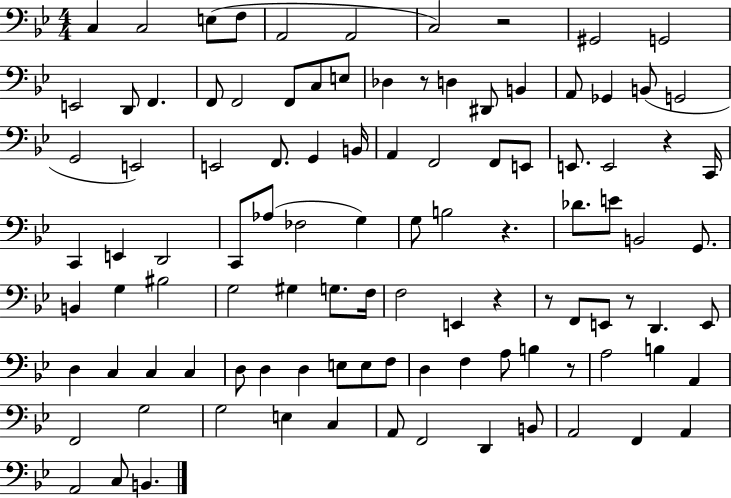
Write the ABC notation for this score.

X:1
T:
M:4/4
L:1/8
K:Bb clef=bass
C,2 C,4 (=E, F, | A,,4 A,,4 | C,4) z4 | ^G,,4 =G,,4 |
=E,,4 D,, F,,3 | F,, F,,4 F,, C, =E, | _D,2 z =D,2 ^D,, =B,,2 | A,, _G,,2 (=B,, =G,,4 |
G,,4 =E,,4) | =E,,4 F,,3/2 G,,2 =B,,/2 | A,,2 F,,4 F,, =E,, | =E,,3/2 =E,,4 z2 C,,/2 |
C,,2 =E,,2 D,,4 | C,, (_A, _F,4 G,2) | G, =B,4 z3 | _D3/2 =E =B,,4 G,,3/2 |
=B,,2 G,2 ^B,4 | G,4 ^G,2 =G,3/2 F,/2 | F,4 =E,,2 z2 | z F,, =E,, z D,,3 =E,, |
D,2 C,2 C,2 C,2 | D, D,2 D,2 =E, =E, F, | D,2 F,2 A, =B,2 z | A,4 =B,2 A,,2 |
F,,4 G,4 | G,4 =E,2 C,2 | A,, F,,4 D,,2 =B,, | A,,4 F,,2 A,,2 |
A,,4 C, =B,,3 |]